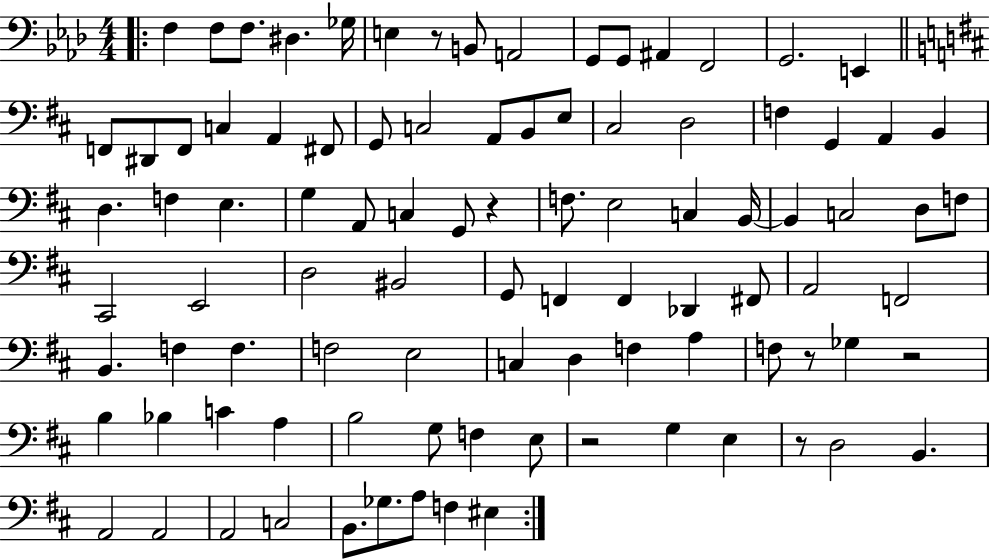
F3/q F3/e F3/e. D#3/q. Gb3/s E3/q R/e B2/e A2/h G2/e G2/e A#2/q F2/h G2/h. E2/q F2/e D#2/e F2/e C3/q A2/q F#2/e G2/e C3/h A2/e B2/e E3/e C#3/h D3/h F3/q G2/q A2/q B2/q D3/q. F3/q E3/q. G3/q A2/e C3/q G2/e R/q F3/e. E3/h C3/q B2/s B2/q C3/h D3/e F3/e C#2/h E2/h D3/h B#2/h G2/e F2/q F2/q Db2/q F#2/e A2/h F2/h B2/q. F3/q F3/q. F3/h E3/h C3/q D3/q F3/q A3/q F3/e R/e Gb3/q R/h B3/q Bb3/q C4/q A3/q B3/h G3/e F3/q E3/e R/h G3/q E3/q R/e D3/h B2/q. A2/h A2/h A2/h C3/h B2/e. Gb3/e. A3/e F3/q E#3/q